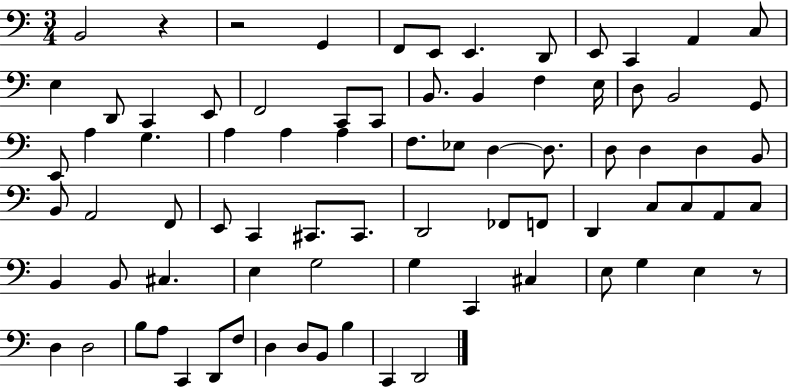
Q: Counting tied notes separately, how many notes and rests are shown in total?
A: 80